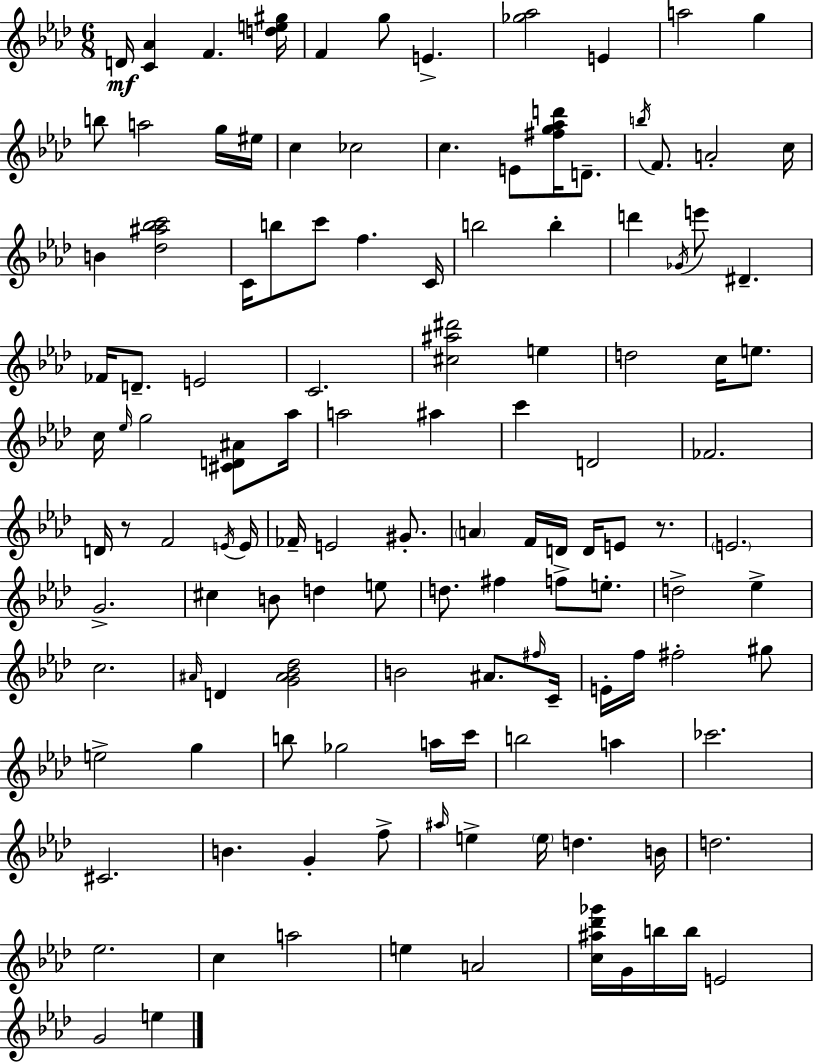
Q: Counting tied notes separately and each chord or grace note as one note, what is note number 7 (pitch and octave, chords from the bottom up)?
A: E4